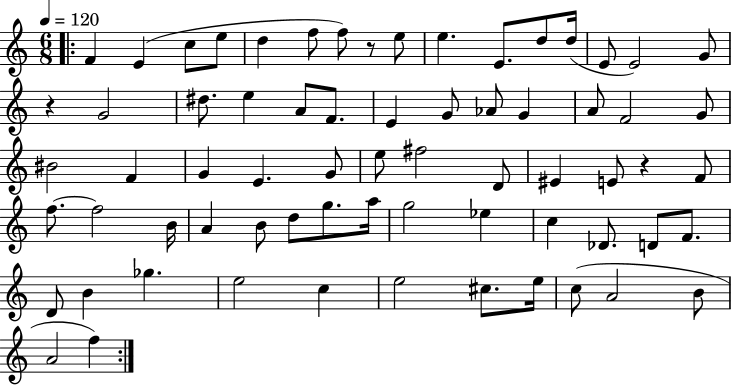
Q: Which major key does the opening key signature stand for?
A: C major